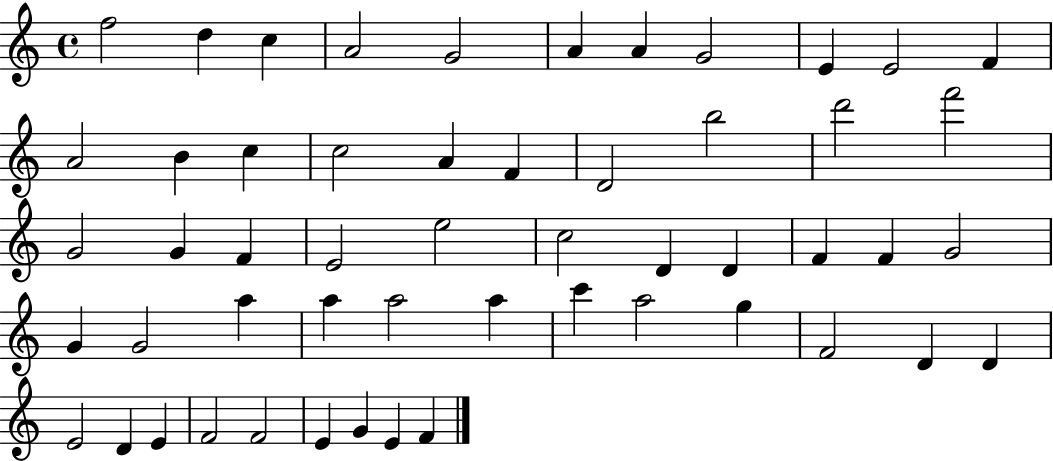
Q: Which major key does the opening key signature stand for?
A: C major